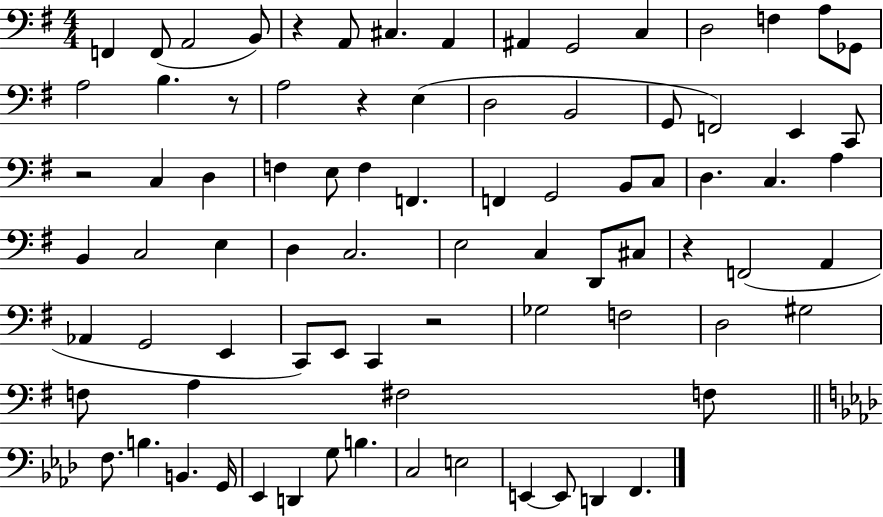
X:1
T:
M:4/4
L:1/8
K:G clef=bass
=F,,2 (=F,, A,,4 B,,) | z2 A,, ^C,3 A,,2 | ^A,,2 G,,4 C,2 | D,4 =F,2 A, _G,, |
A,4 B,3 z | A,4 z2 (E,2 | D,4 B,,4 | G,, =F,,4) E,,2 C,, |
z4 C,2 D,2 | =F,2 E, =F,2 =F,,3 | =F,,2 G,,4 B,, C, | D,3 C,3 A,2 |
B,,2 C,4 E,2 | D,2 C,6 | E,4 C,2 D,, ^C, | z2 (=F,,4 A,,2 |
_A,,2 G,,4 E,,2 | C,,) E,, C,,2 z4 | _G,4 =F,4 | D,4 ^G,4 |
=F, A,2 ^F,4 =F, ||
K:Fm clef=bass
F,3/2 =B,3 =B,,3 G,,/2 | E,,2 =D,,2 G, =B,3 | C,4 =E,4 | =E,,2- =E,, =D,,2 F,,3 |]